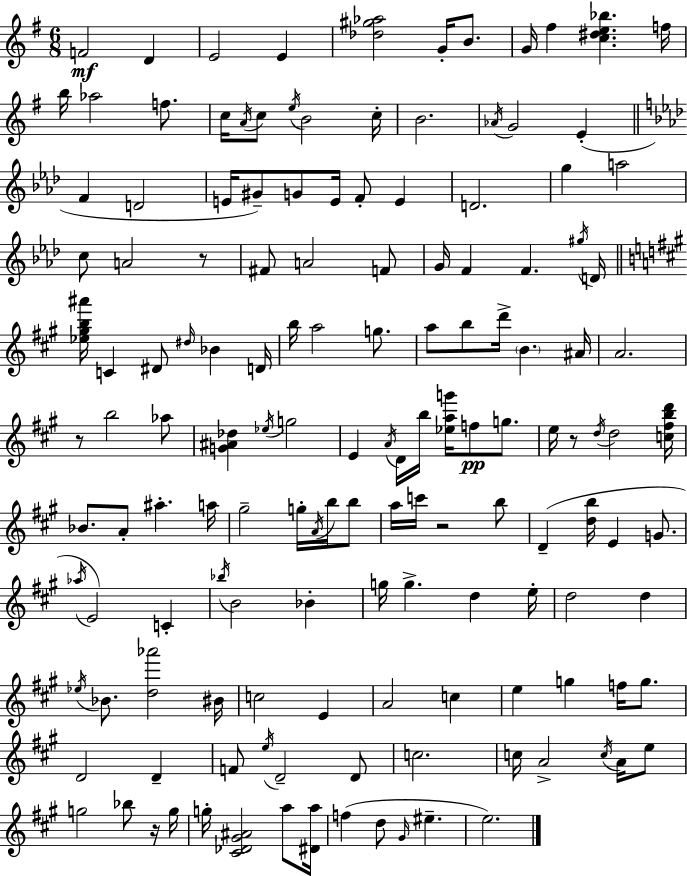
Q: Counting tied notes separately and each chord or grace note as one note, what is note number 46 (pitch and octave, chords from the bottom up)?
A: [Eb5,G#5,B5,A#6]